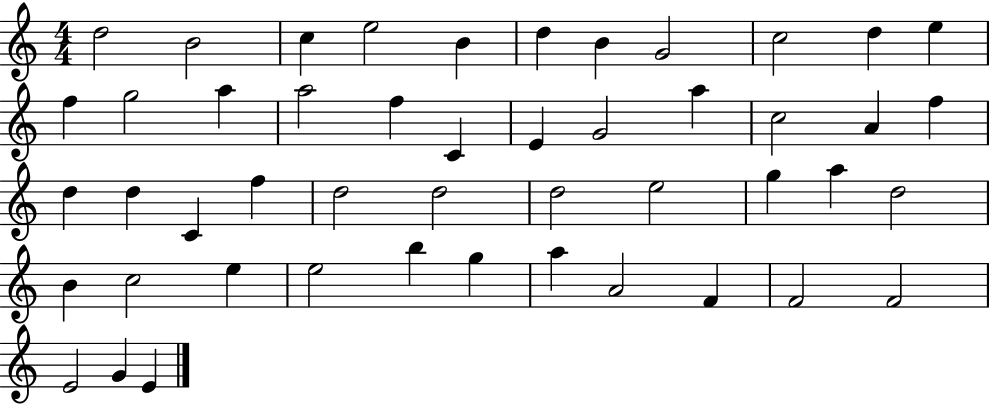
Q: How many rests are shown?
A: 0